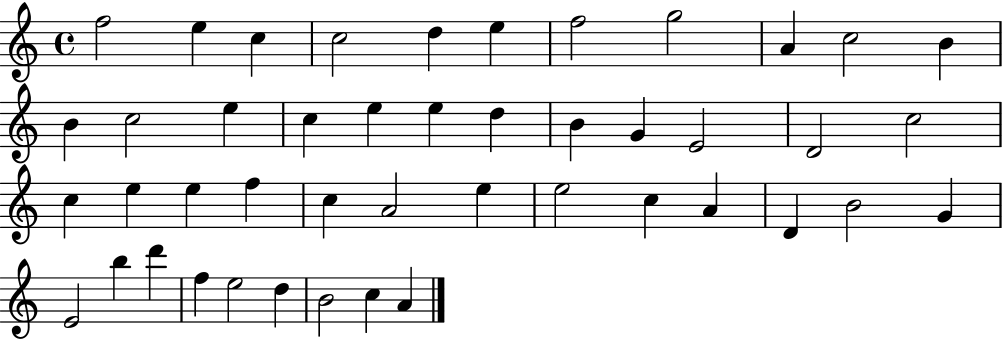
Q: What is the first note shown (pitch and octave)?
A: F5